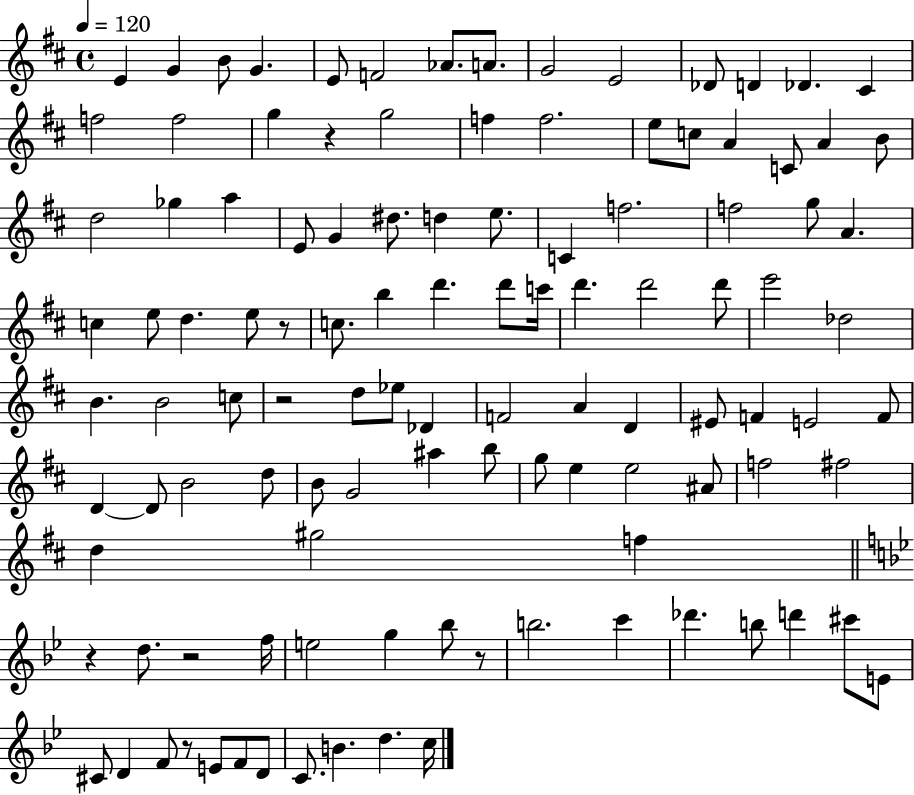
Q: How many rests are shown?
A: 7